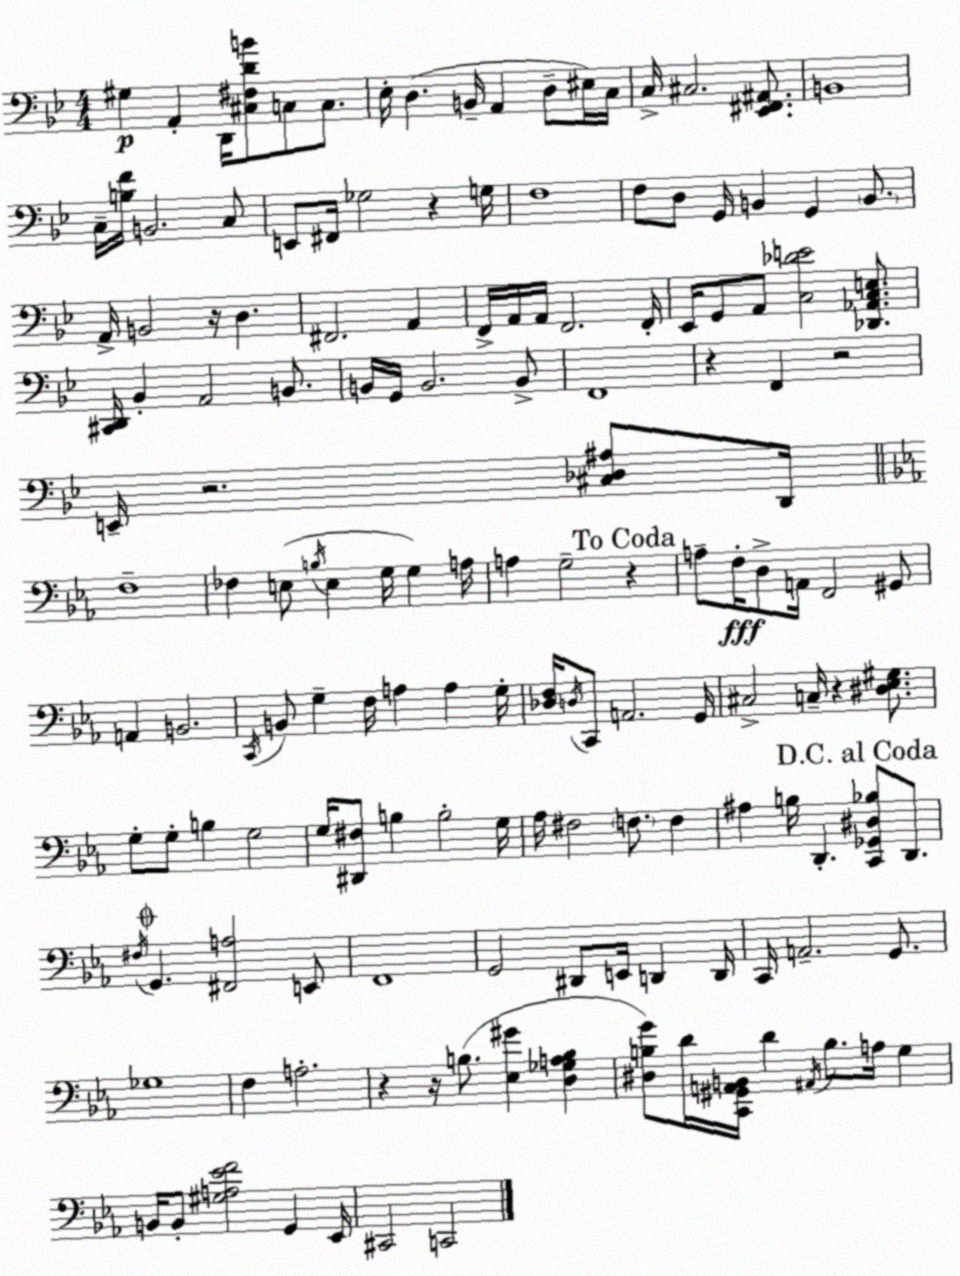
X:1
T:
M:4/4
L:1/8
K:Bb clef=bass
!p!^G,2 .A,,2 D,,/2 [^C,^F,D=B] =C, =C,3/2 | .E,/2 (D,3 !tenuto!=B,,/2 A,,2 !tenuto!D, ^E,/2) C,/2 | !accent!C,/2 ^C,6 [E,,^F,,^A,,]3/2 | =B,,8 |
!tenuto!C,/2 [=B,F]/2 =B,,6 C, | =E,, ^F,,/2 _G,4 z2 =G,/2 | F,8 | F, D, G,,/2 =B,,2 G,,2 =B,,3/2 |
!accent!A,,/2 =B,,4 z/2 D,3 | ^F,,6 A,,2 | !accent!F,,/2 A,,/2 A,,/2 F,,6 .F,,/2 | E,,/2 G,, A,, [C,_D=E]4 [_D,,_A,,C,=E,]3/2 |
[^C,,D,,]/2 .B,,2 A,,4 =B,,3/2 | =B,,/2 G,,/2 =B,,6 !accent!=B,, | F,,8 | z2 F,,2 z4 |
!tenuto!=E,,/2 z6 [^C,_D,^A,] =D,,/2 ||
K:Eb clef=bass
!tenuto!F,8 | _F,2 (=E, {/=B,/2} =E,2 G,/2 G,2) =A,/2 | =A,2 !tenuto!G,4 z2 "^To Coda"| !tenuto!=A, !fff!.F,/2 !accent!D, =A,,/2 F,,4 ^G,, |
=A,,2 =B,,6 | {/C,,/2} =B,, !tenuto!G,2 F,/2 =A,2 =A,2 .G,/2 | [_D,F,]/2 {/=D,/2} C,, =A,,6 G,,/2 | !accent!^C,4 !tenuto!=C,/2 z2 [^D,E,^G,]3/2 |
.G, .G, =B,2 G,4 | G,/2 [^D,,^F,] =B,2 .=B,4 G,/2 | A,/2 ^F,4 =F,3/2 =F,2 | ^A,2 =B,/2 .D,,3 [C,,_G,,^D,_B,] =D,,3/2 "^D.C. al Coda"|
{/^F,/2} !coda!G,,3 [^F,,=A,]4 =E,, | F,,8 | G,,4 ^D,, =E,,/2 =D,,2 =D,,/2 | C,,/2 !tenuto!=A,,6 G,,3/2 |
_G,8 | F,2 .=A,6 | z2 z/2 (=B,3/2 [E,^G]2 [D,_G,=A,=B,]2 | [^D,=B,G]) =D/2 [C,,^G,,=A,,=B,,]/2 =D2 {/^A,,/2} =B,3/2 =A,/2 =G,2 |
=B,,/2 .=B,, [^G,=A,EF]4 =G,,2 E,,/2 | ^C,,4 =C,,4 |]